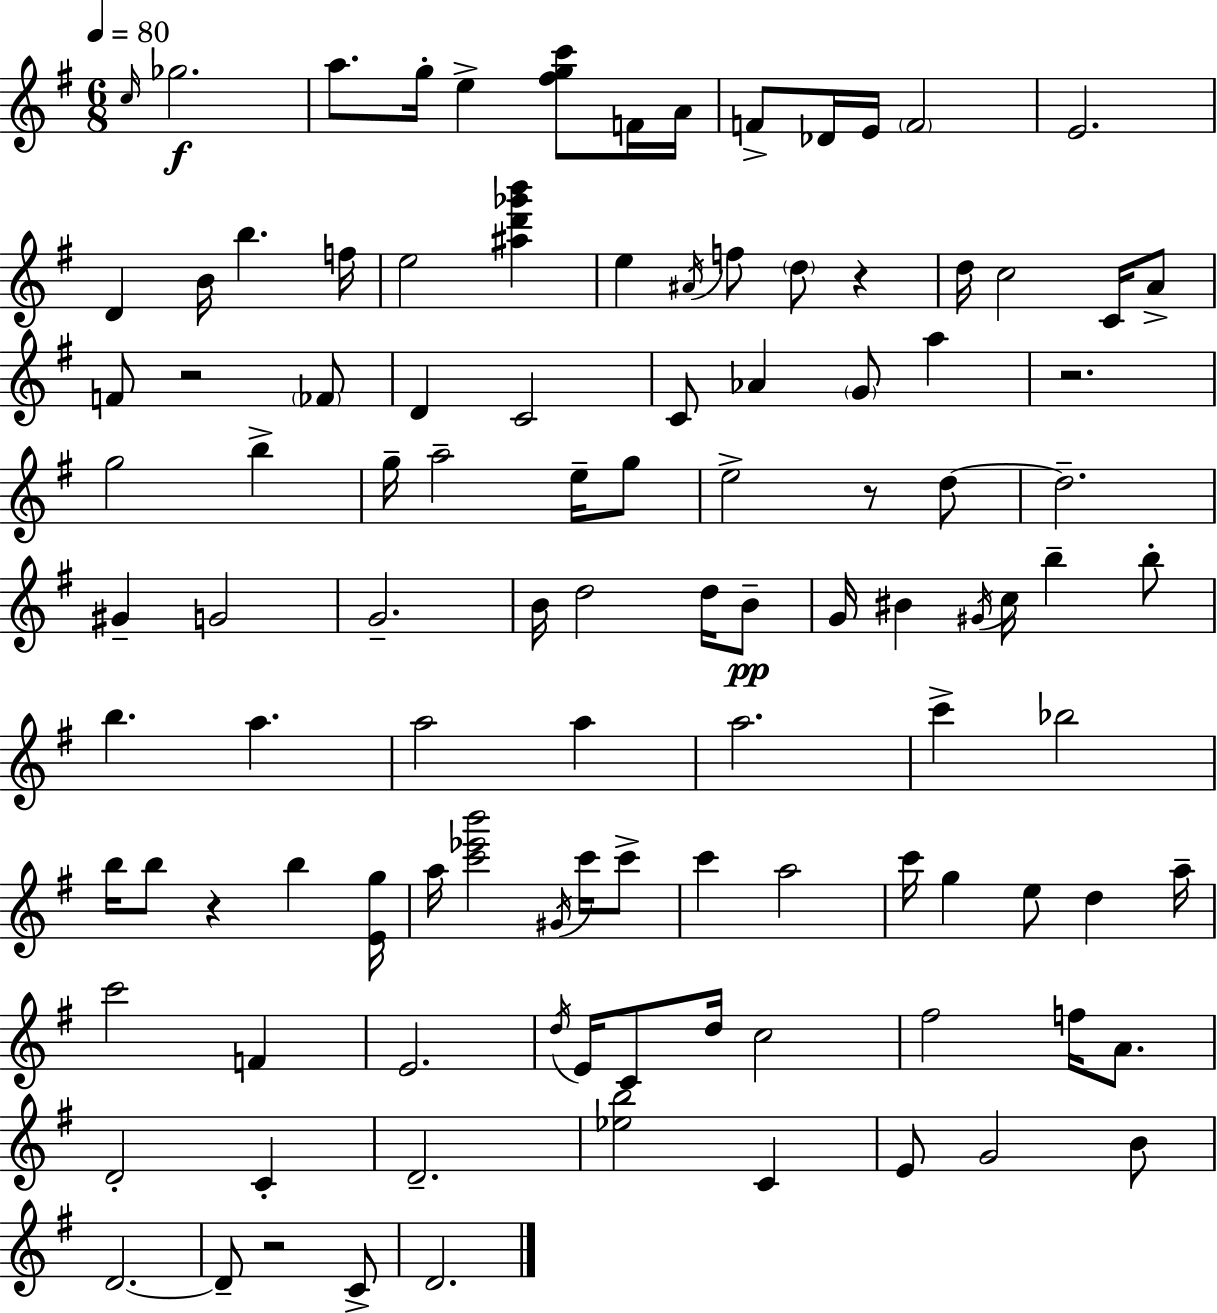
X:1
T:
M:6/8
L:1/8
Q:1/4=80
K:Em
{c/2} !f!_g6 | a3/2 .g/2 !accent!e2 [fgc'] =F/2 A/2 | !accent!=F _D/2 E/2 =F4 | E6 |
D2 B/2 b3 =f/2 | e4 [^ad'_g'b']2 | e2 {/^A/2} =f d z2 | d/2 c4 C/2 !accent!A |
=F z4 _F | D2 C4 | C _A2 G =a2 | z6 |
g4 !accent!b2 | !tenuto!g/2 !tenuto!a4 !tenuto!e/2 g | !accent!e4 z d- | !tenuto!d6 |
!tenuto!^G2 =G4 | !tenuto!G6 | B/2 d4 d/2 !pp!!tenuto!B | G/2 ^B2 {/^G/2} c/2 !tenuto!=b2 .=b |
b3 a3 | a4 a2 | a6 | !accent!c'2 _b4 |
b/2 b z2 b2 [Eg]/2 | a/2 [c'_e'b']4 {/^G/2} c'/2 !accent!c' | c'2 a4 | c'/2 g2 e d2 !tenuto!a/2 |
c'4 =F2 | E6 | {/d/2} E/2 C d/2 c4 | f4 =f/2 A3/2 |
.D4 .C2 | !tenuto!D6 | [_eb]4 C2 | E G4 B |
D6- | !tenuto!D z4 !accent!C | D6 |]